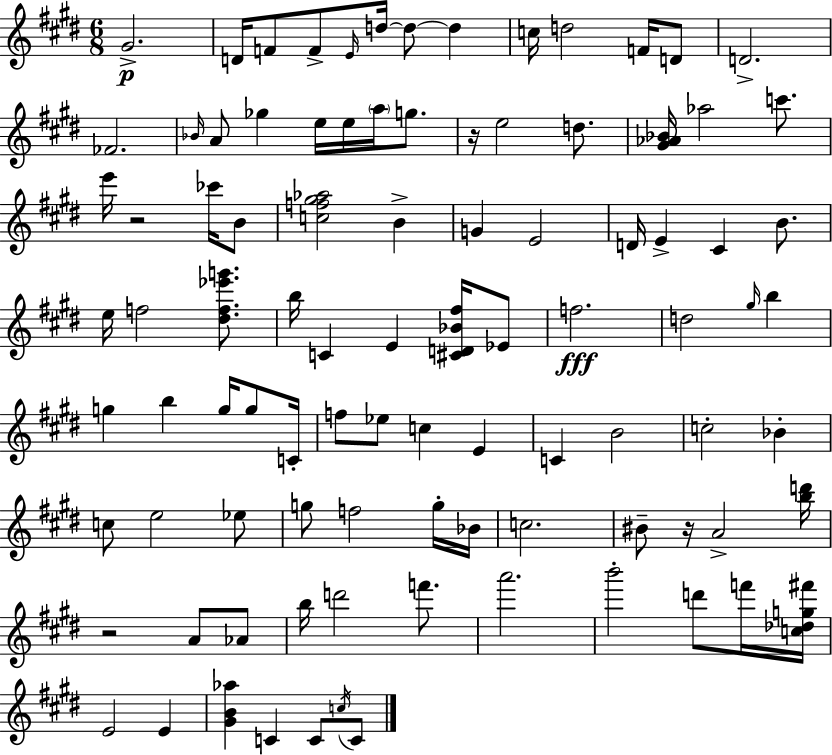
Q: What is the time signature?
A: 6/8